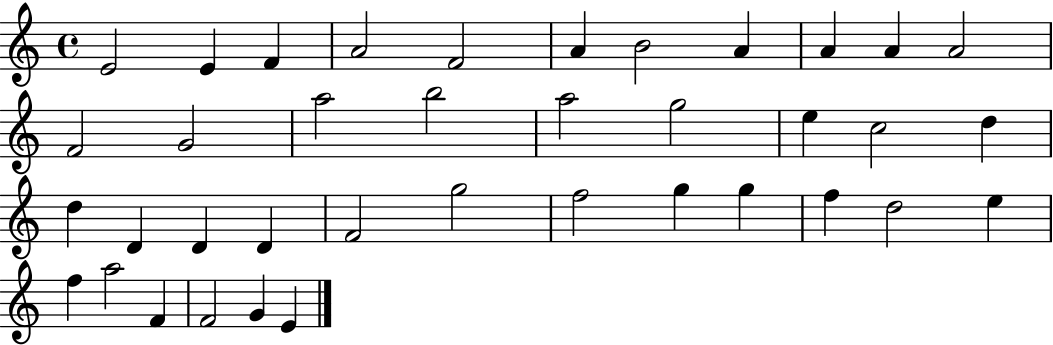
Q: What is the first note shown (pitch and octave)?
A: E4